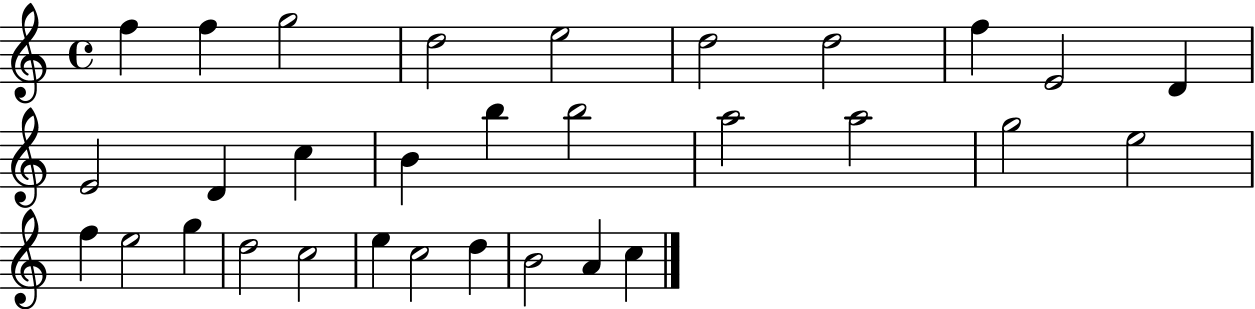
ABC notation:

X:1
T:
M:C
L:1/8
K:C
f2 f2 g4 | d4 e4 | d4 d4 | f2 E4 D2 |
E4 D2 c2 | B2 b2 b4 | a4 a4 | g4 e4 |
f2 e4 g2 | d4 c4 | e2 c4 d2 | B4 A2 c2 |]